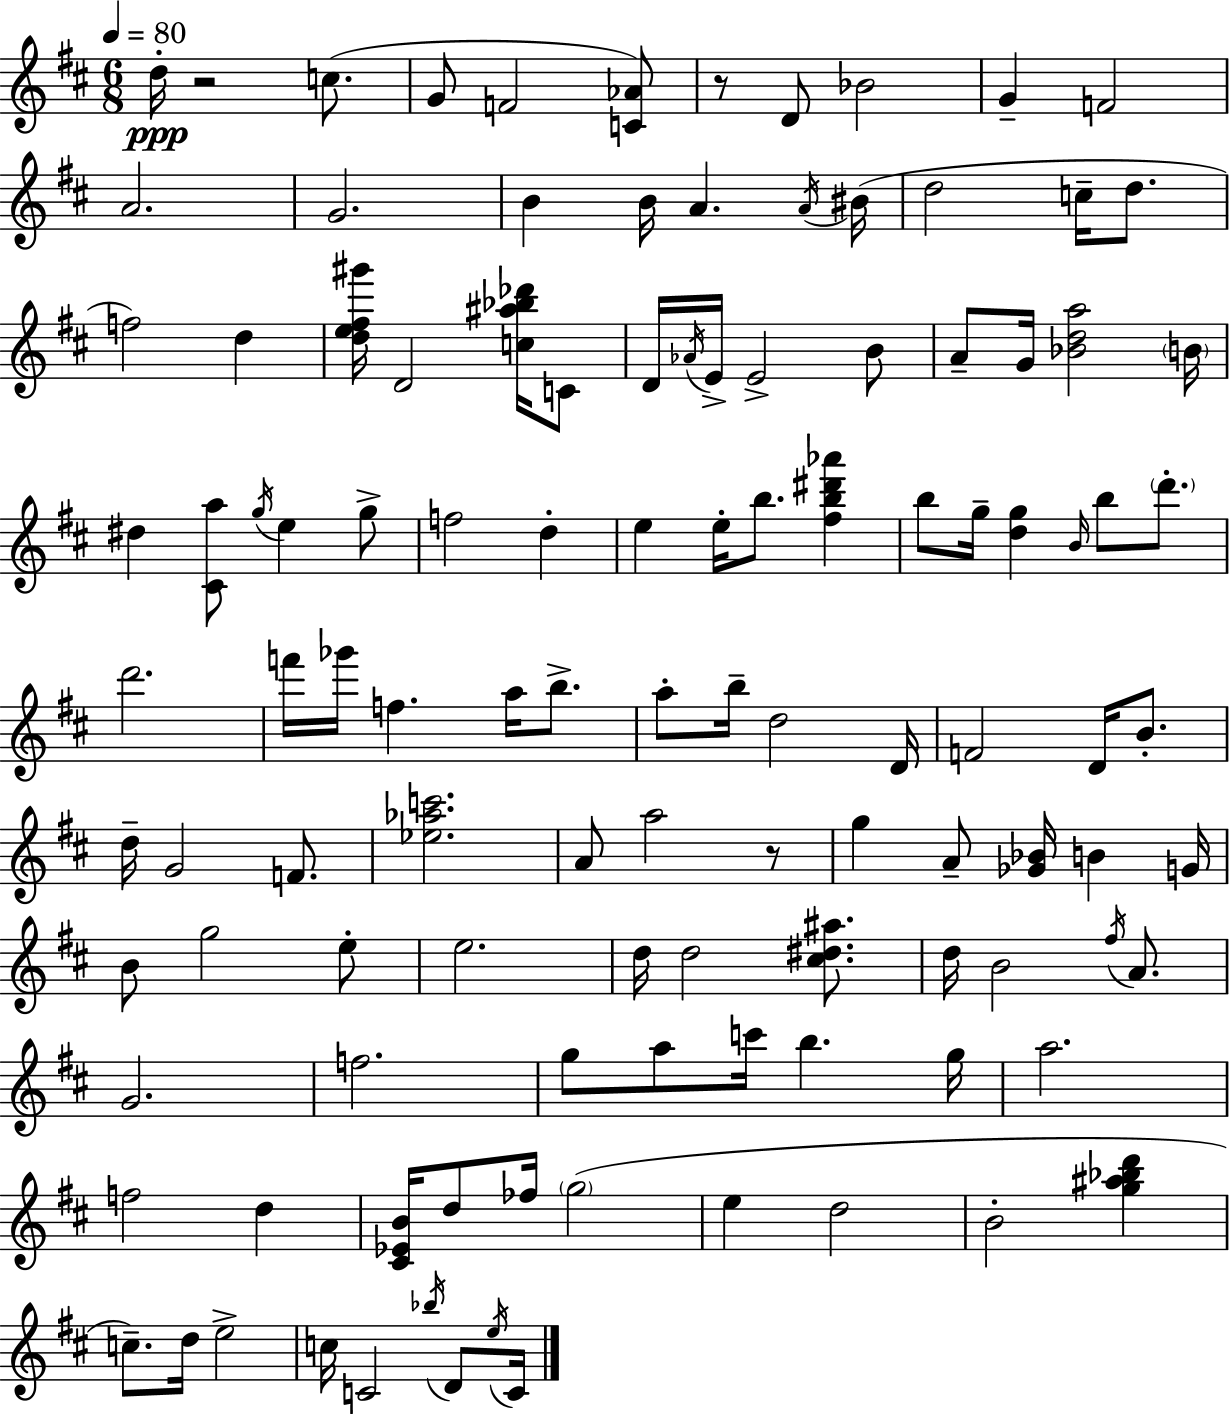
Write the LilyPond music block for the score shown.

{
  \clef treble
  \numericTimeSignature
  \time 6/8
  \key d \major
  \tempo 4 = 80
  d''16-.\ppp r2 c''8.( | g'8 f'2 <c' aes'>8) | r8 d'8 bes'2 | g'4-- f'2 | \break a'2. | g'2. | b'4 b'16 a'4. \acciaccatura { a'16 } bis'16( | d''2 c''16-- d''8. | \break f''2) d''4 | <d'' e'' fis'' gis'''>16 d'2 <c'' ais'' bes'' des'''>16 c'8 | d'16 \acciaccatura { aes'16 } e'16-> e'2-> b'8 | a'8-- g'16 <bes' d'' a''>2 \parenthesize b'16 | \break dis''4 <cis' a''>8 \acciaccatura { g''16 } e''4 g''8-> | f''2 d''4-. | e''4 e''16-. b''8. <fis'' b'' dis''' aes'''>4 | b''8 g''16-- <d'' g''>4 \grace { b'16 } b''8 \parenthesize d'''8.-. | \break d'''2. | f'''16 ges'''16 f''4. a''16 b''8.-> | a''8-. b''16-- d''2 d'16 | f'2 d'16 b'8.-. | \break d''16-- g'2 f'8. | <ees'' aes'' c'''>2. | a'8 a''2 r8 | g''4 a'8-- <ges' bes'>16 b'4 g'16 | \break b'8 g''2 e''8-. | e''2. | d''16 d''2 <cis'' dis'' ais''>8. | d''16 b'2 \acciaccatura { fis''16 } a'8. | \break g'2. | f''2. | g''8 a''8 c'''16 b''4. g''16 | a''2. | \break f''2 d''4 | <cis' ees' b'>16 d''8 fes''16 \parenthesize g''2( | e''4 d''2 | b'2-. <g'' ais'' bes'' d'''>4 | \break c''8.--) d''16 e''2-> | c''16 c'2 \acciaccatura { bes''16 } d'8 \acciaccatura { e''16 } c'16 | \bar "|."
}